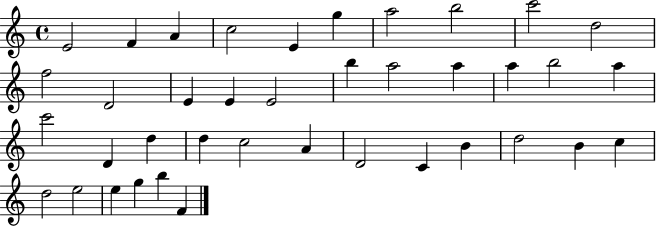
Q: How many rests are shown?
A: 0